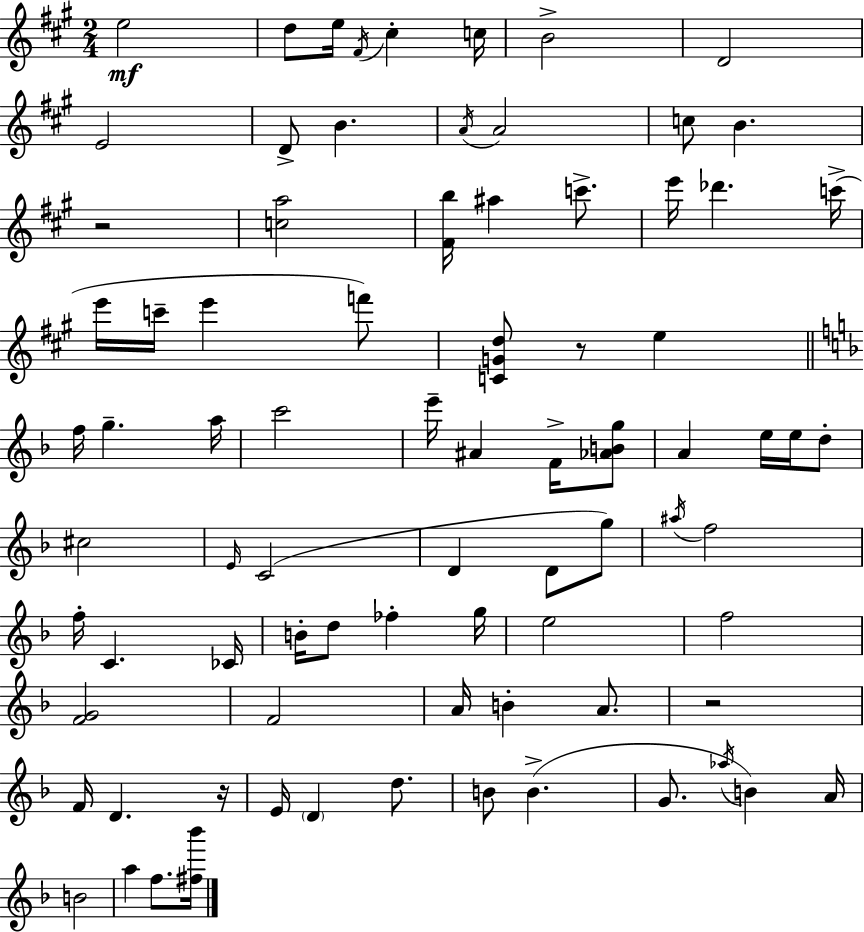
X:1
T:
M:2/4
L:1/8
K:A
!mf!e4 | d e/2 {/F/2} .c2 =c/2 | !accent!B4 | D4 |
E4 | !accent!D B3 | {/A/2} A4 | =c B3 |
z4 | [=ca]4 | [Fb]/2 ^a2 !accent!=c'3/2 | e'/2 _d'3 (!accent!=c'/2 |
e'/2 !tenuto!=c'/2 e'2 =f') | [=C=Gd] z e2 ||
K:Dm
f/2 !tenuto!g3 a/2 | c'4 | !tenuto!e'/2 ^A2 !accent!F/2 [_A=Bg] | A2 e/2 e/2 .d |
^c4 | {E/2} (C4 | D2 D g) | {/^a/2} f4 |
.f/2 C3 _C/2 | .=B/2 d ._f2 g/2 | e4 | f4 |
[FG]4 | F4 | A/2 .=B2 A3/2 | z4 |
F/2 D3 z/2 | E/2 D2 d3/2 | =B (!accent!=B3 | G3/2 {/_a/2} =B2) =A/2 |
=B4 | a2 f3/2 [^fb']/2 |]